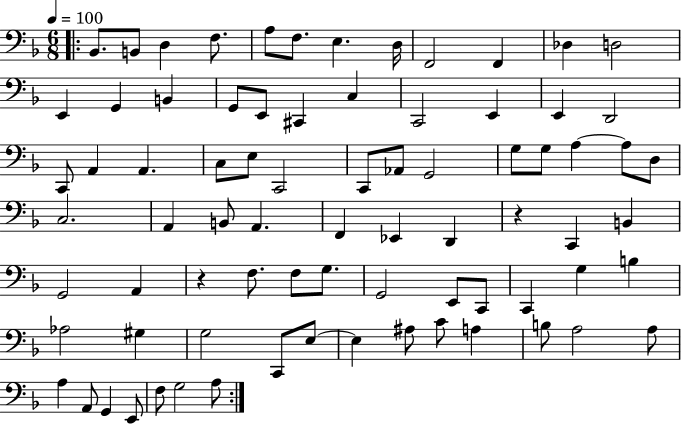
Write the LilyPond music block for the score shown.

{
  \clef bass
  \numericTimeSignature
  \time 6/8
  \key f \major
  \tempo 4 = 100
  \repeat volta 2 { \bar ".|:" bes,8. b,8 d4 f8. | a8 f8. e4. d16 | f,2 f,4 | des4 d2 | \break e,4 g,4 b,4 | g,8 e,8 cis,4 c4 | c,2 e,4 | e,4 d,2 | \break c,8 a,4 a,4. | c8 e8 c,2 | c,8 aes,8 g,2 | g8 g8 a4~ a8 d8 | \break c2. | a,4 b,8 a,4. | f,4 ees,4 d,4 | r4 c,4 b,4 | \break g,2 a,4 | r4 f8. f8 g8. | g,2 e,8 c,8 | c,4 g4 b4 | \break aes2 gis4 | g2 c,8 e8~ | e4 ais8 c'8 a4 | b8 a2 a8 | \break a4 a,8 g,4 e,8 | f8 g2 a8 | }
}